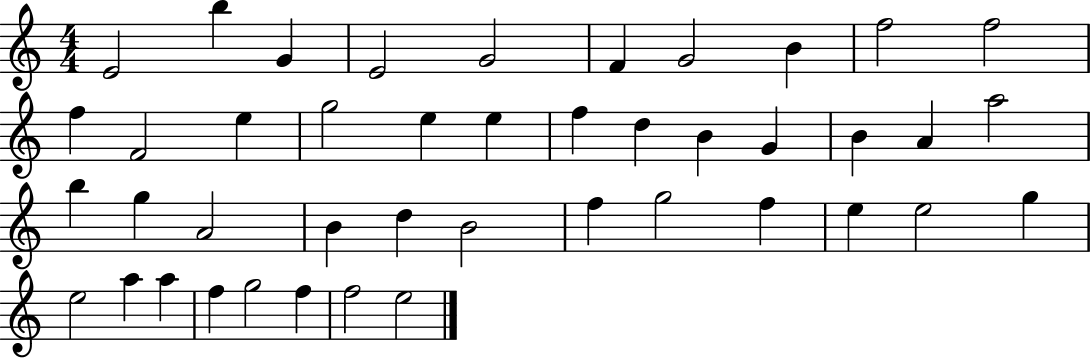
X:1
T:
M:4/4
L:1/8
K:C
E4 b2 G2 | E4 G4 | F2 G4 B2 | f4 f4 |
f2 F4 e2 | g4 e2 e2 | f2 d2 B2 G2 | B2 A2 a4 |
b2 g2 A4 | B2 d2 B4 | f2 g4 f2 | e2 e4 g2 |
e4 a2 a2 | f2 g4 f2 | f4 e4 |]